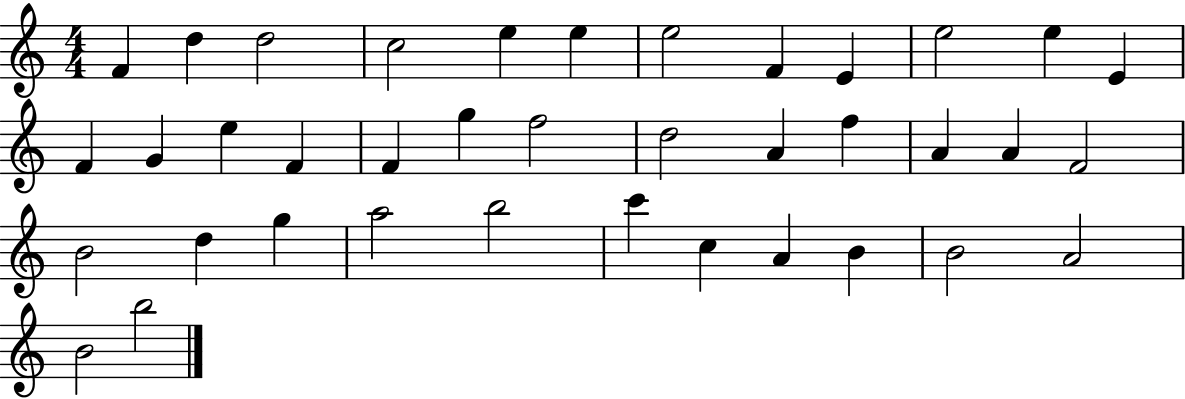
{
  \clef treble
  \numericTimeSignature
  \time 4/4
  \key c \major
  f'4 d''4 d''2 | c''2 e''4 e''4 | e''2 f'4 e'4 | e''2 e''4 e'4 | \break f'4 g'4 e''4 f'4 | f'4 g''4 f''2 | d''2 a'4 f''4 | a'4 a'4 f'2 | \break b'2 d''4 g''4 | a''2 b''2 | c'''4 c''4 a'4 b'4 | b'2 a'2 | \break b'2 b''2 | \bar "|."
}